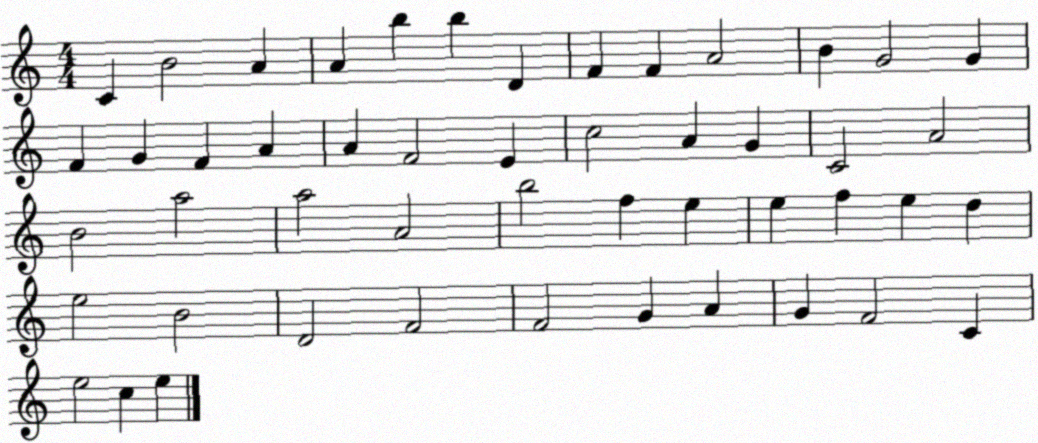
X:1
T:
M:4/4
L:1/8
K:C
C2 B4 A2 | A2 b2 b2 D2 | F2 F2 A4 | B2 G4 G2 |
F2 G2 F2 A2 | A2 F4 E2 | c4 A2 G2 | C4 A4 |
B4 a4 | a4 A4 | b4 f2 e2 | e2 f2 e2 d2 |
e4 B4 | D4 F4 | F4 G2 A2 | G2 F4 C2 |
e4 c2 e2 |]